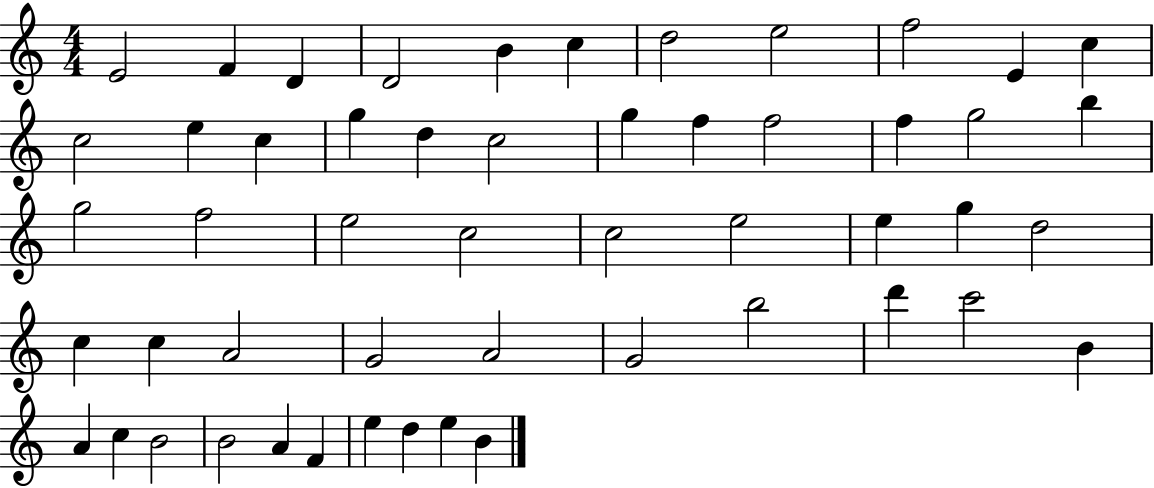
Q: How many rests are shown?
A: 0